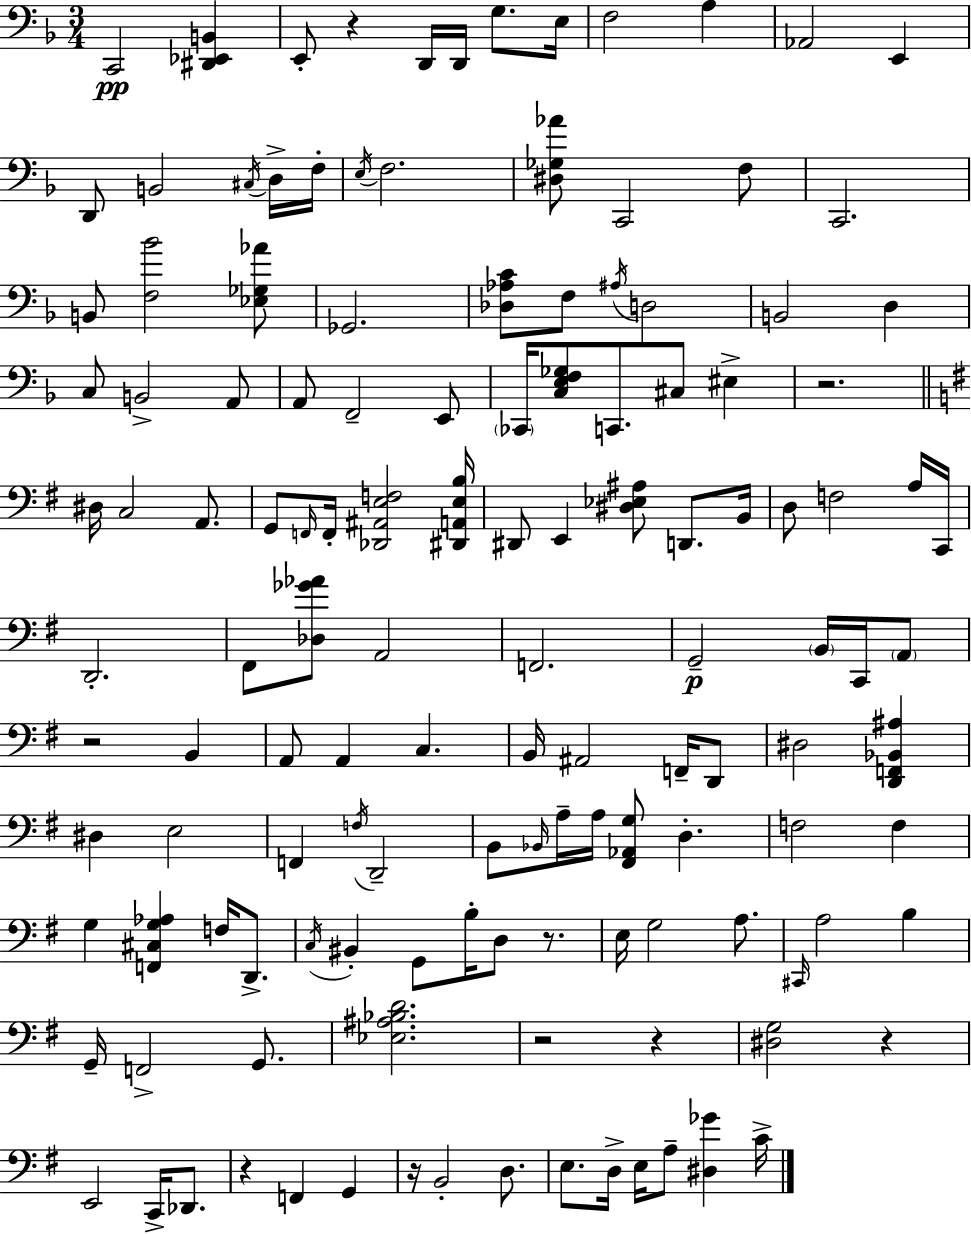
{
  \clef bass
  \numericTimeSignature
  \time 3/4
  \key d \minor
  c,2\pp <dis, ees, b,>4 | e,8-. r4 d,16 d,16 g8. e16 | f2 a4 | aes,2 e,4 | \break d,8 b,2 \acciaccatura { cis16 } d16-> f16-. | \acciaccatura { e16 } f2. | <dis ges aes'>8 c,2 f8 | c,2. | \break b,8 <f bes'>2 <ees ges aes'>8 | ges,2. | <des aes c'>8 f8 \acciaccatura { ais16 } d2 | b,2 d4 | \break c8 b,2-> a,8 | a,8 f,2-- e,8 | \parenthesize ces,16 <c e f ges>8 c,8. cis8 eis4-> | r2. | \break \bar "||" \break \key g \major dis16 c2 a,8. | g,8 \grace { f,16 } f,16-. <des, ais, e f>2 <dis, a, e b>16 | dis,8 e,4 <dis ees ais>8 d,8. b,16 | d8 f2 a16 c,16 | \break d,2.-. | fis,8 <des ges' aes'>8 a,2 | f,2. | g,2--\p \parenthesize b,16 c,16 \parenthesize a,8 | \break r2 b,4 | a,8 a,4 c4. | b,16 ais,2 f,16-- d,8 | dis2 <d, f, bes, ais>4 | \break dis4 e2 | f,4 \acciaccatura { f16 } d,2-- | b,8 \grace { bes,16 } a16-- a16 <fis, aes, g>8 d4.-. | f2 f4 | \break g4 <f, cis g aes>4 f16 d,8.-> | \acciaccatura { c16 } bis,4-. g,8 b16-. d8 r8. | e16 g2 a8. | \grace { cis,16 } a2 b4 | \break g,16-- f,2-> g,8. | <ees ais bes d'>2. | r2 r4 | <dis g>2 r4 | \break e,2 c,16-> des,8. | r4 f,4 g,4 | r16 b,2-. d8. | e8. d16-> e16 a8-- <dis ges'>4 c'16-> | \break \bar "|."
}